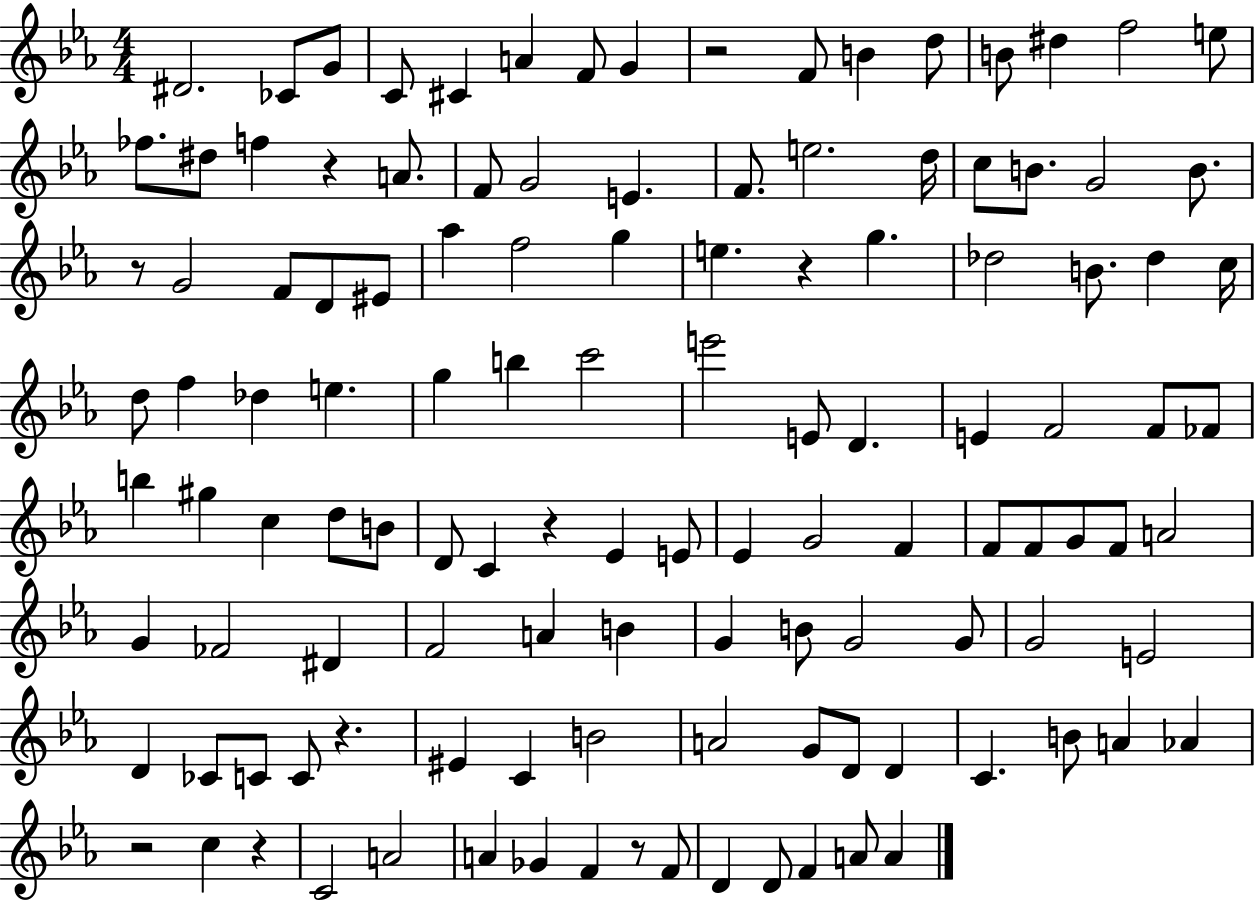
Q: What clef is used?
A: treble